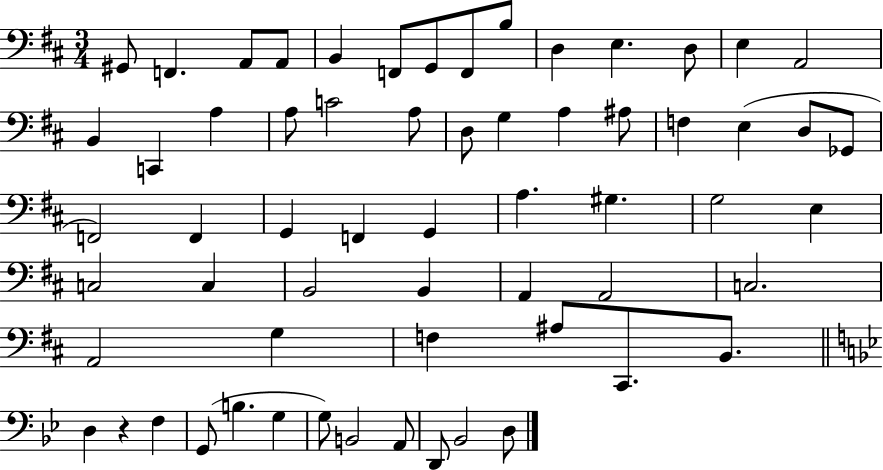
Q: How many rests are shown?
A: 1